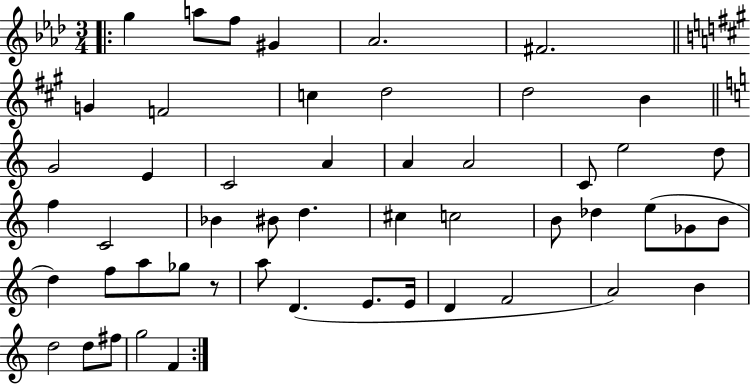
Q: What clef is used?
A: treble